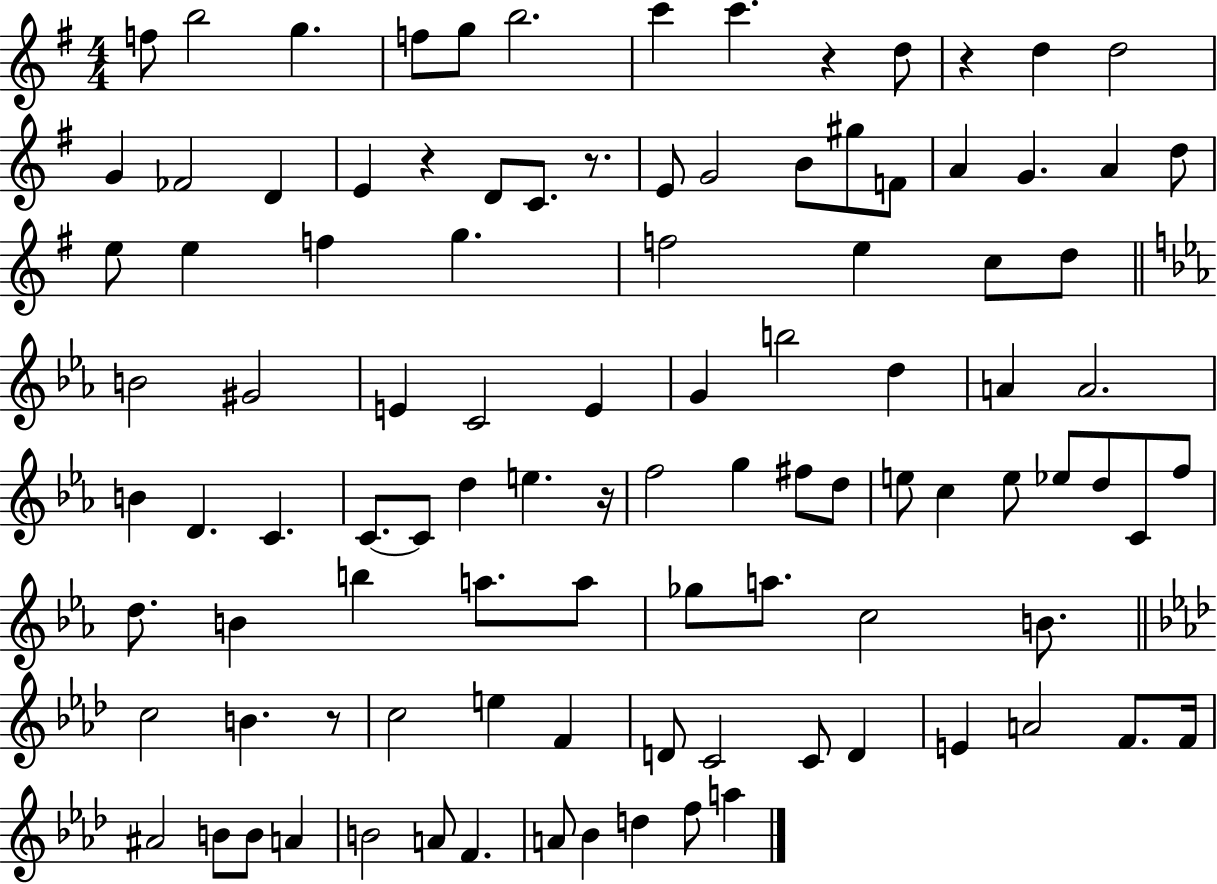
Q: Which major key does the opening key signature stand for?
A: G major